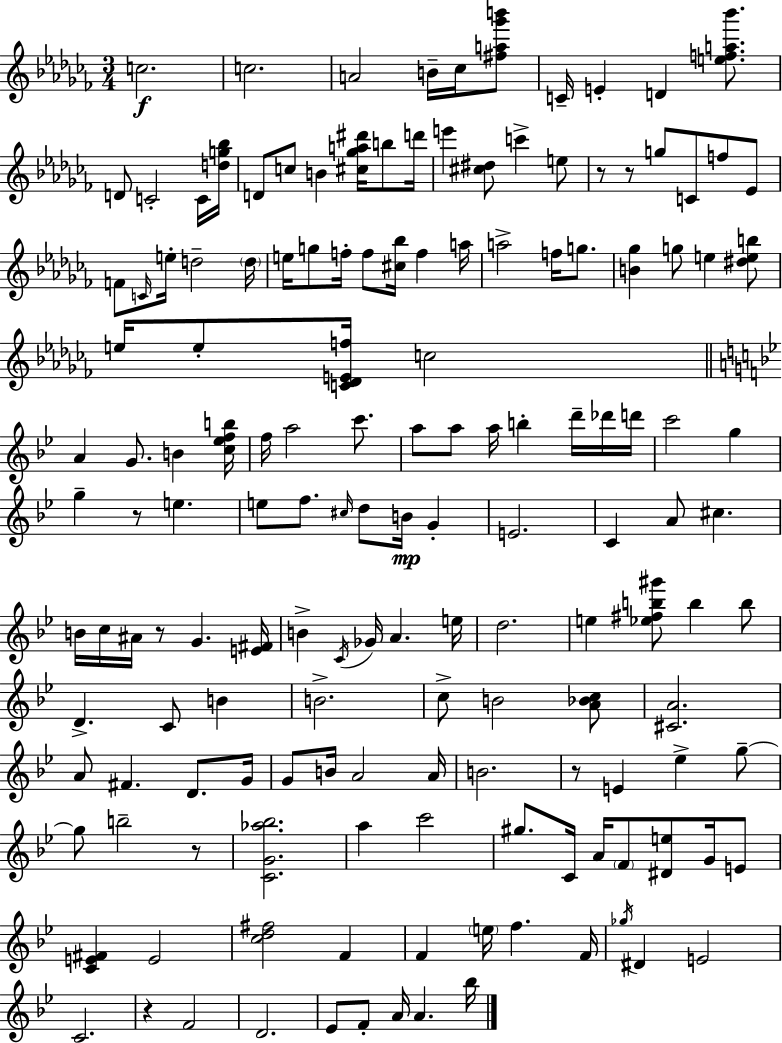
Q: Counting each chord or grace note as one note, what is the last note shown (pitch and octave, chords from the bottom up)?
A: Bb5